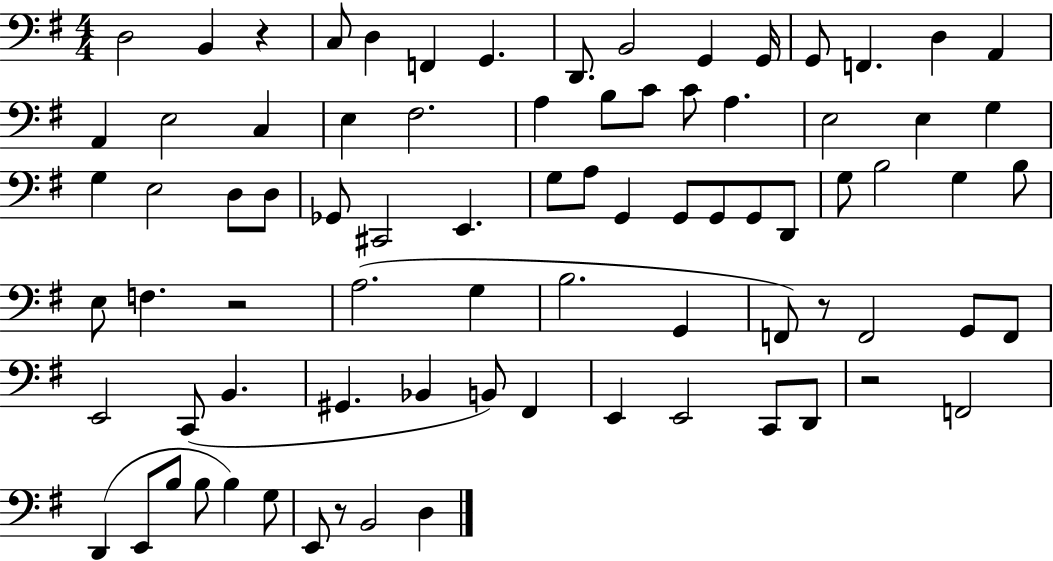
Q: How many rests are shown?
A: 5